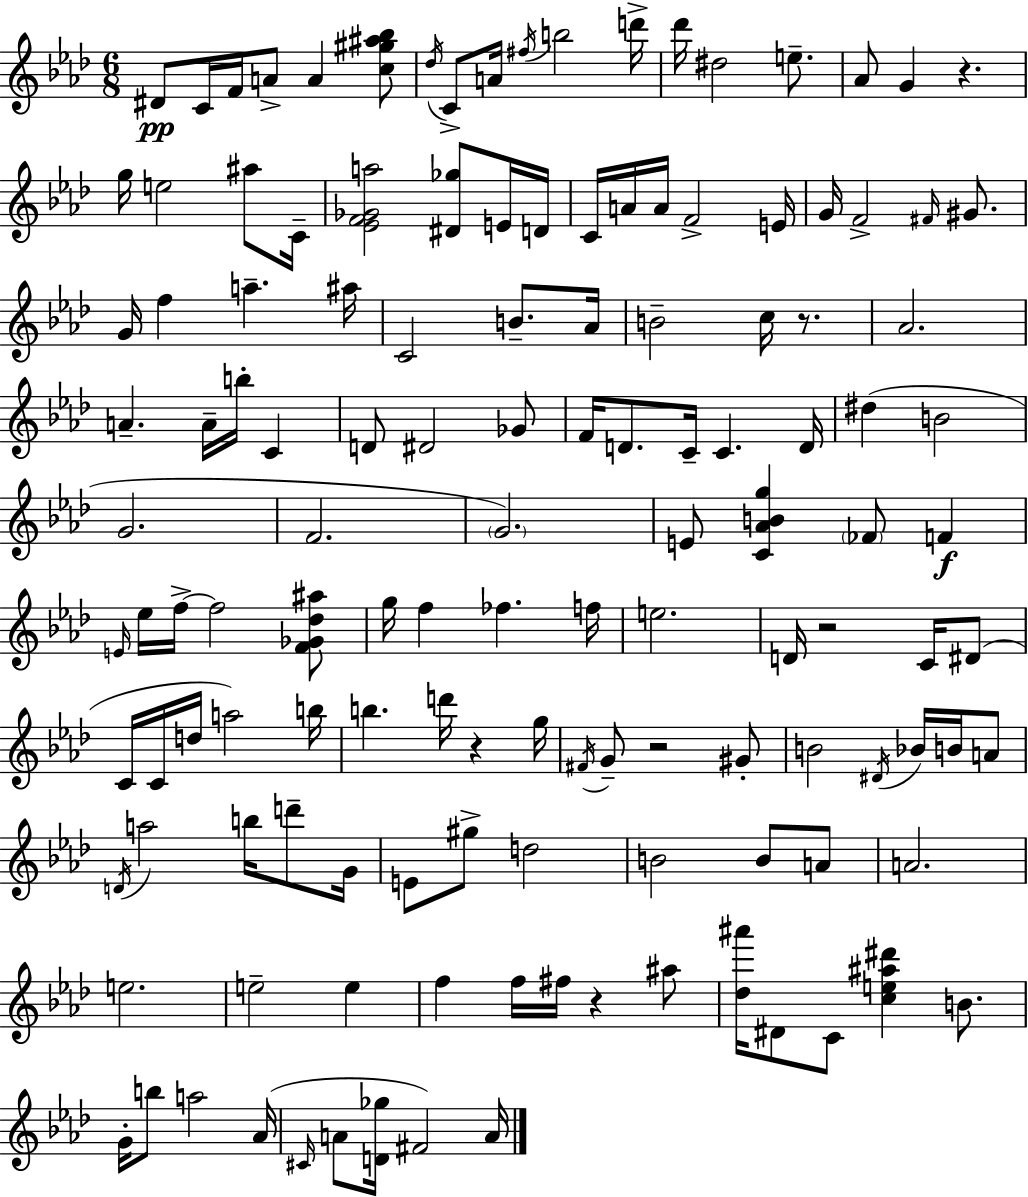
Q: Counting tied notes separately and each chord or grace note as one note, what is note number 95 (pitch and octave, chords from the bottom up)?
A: D4